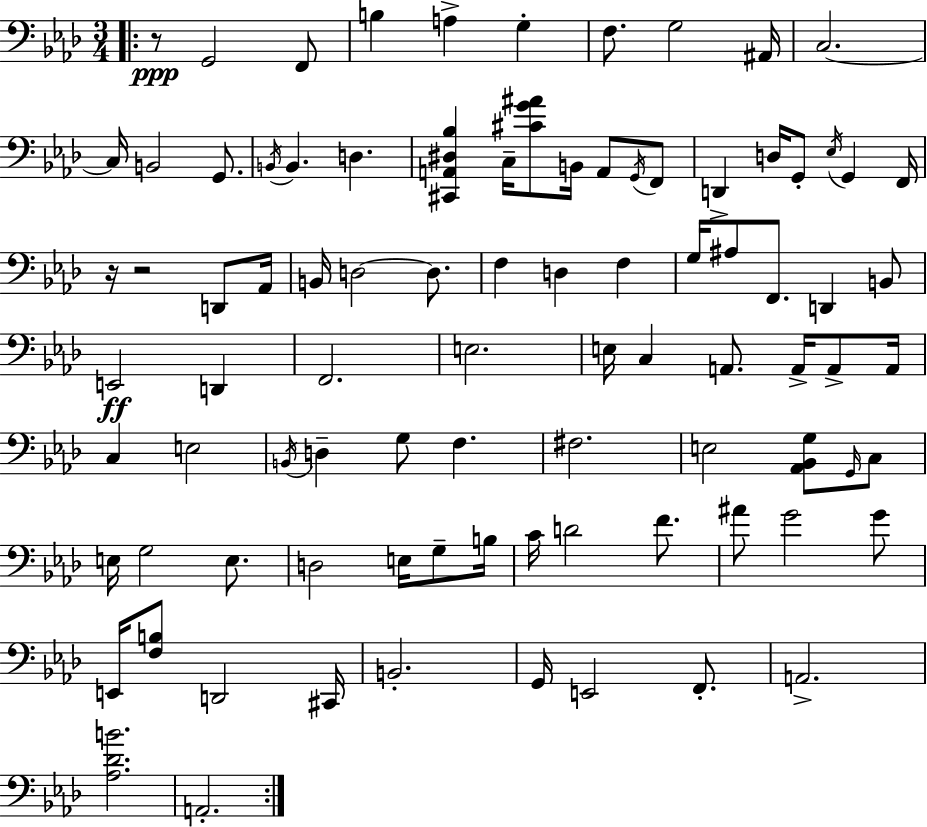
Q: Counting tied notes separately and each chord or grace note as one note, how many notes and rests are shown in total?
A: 89